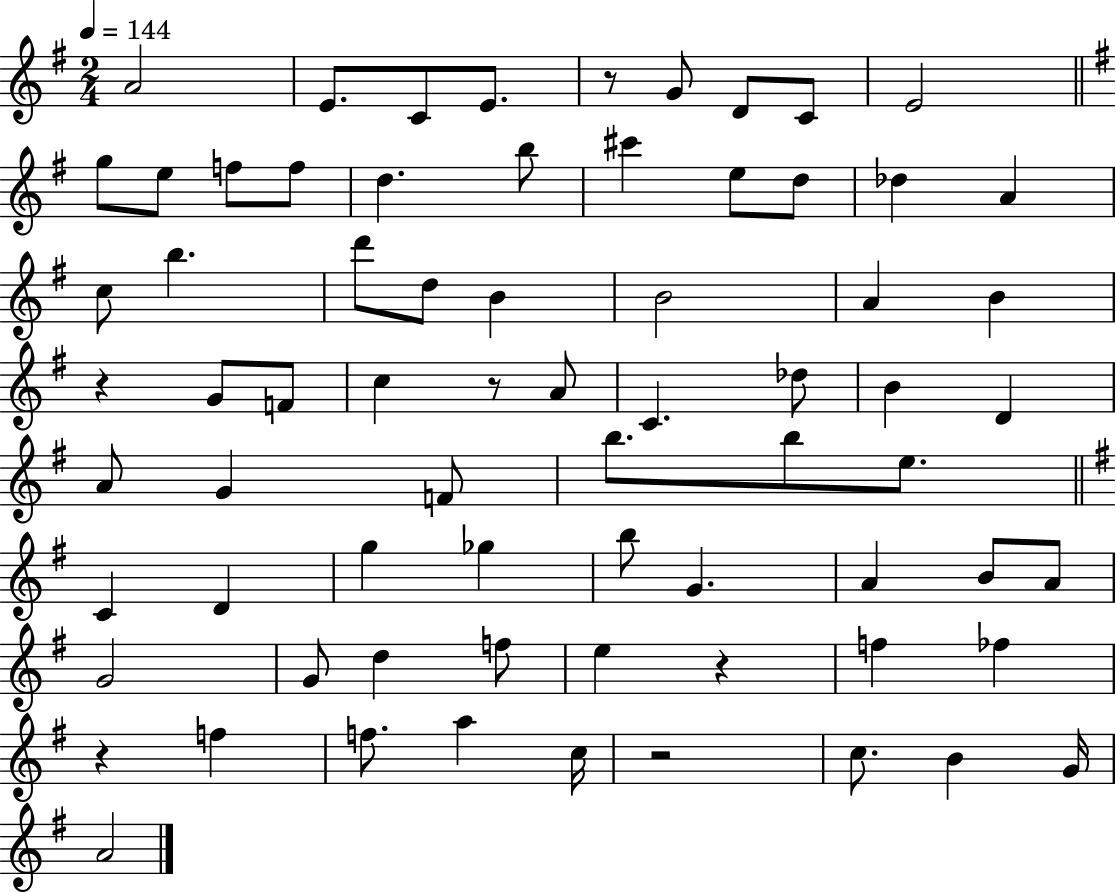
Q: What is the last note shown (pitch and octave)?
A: A4